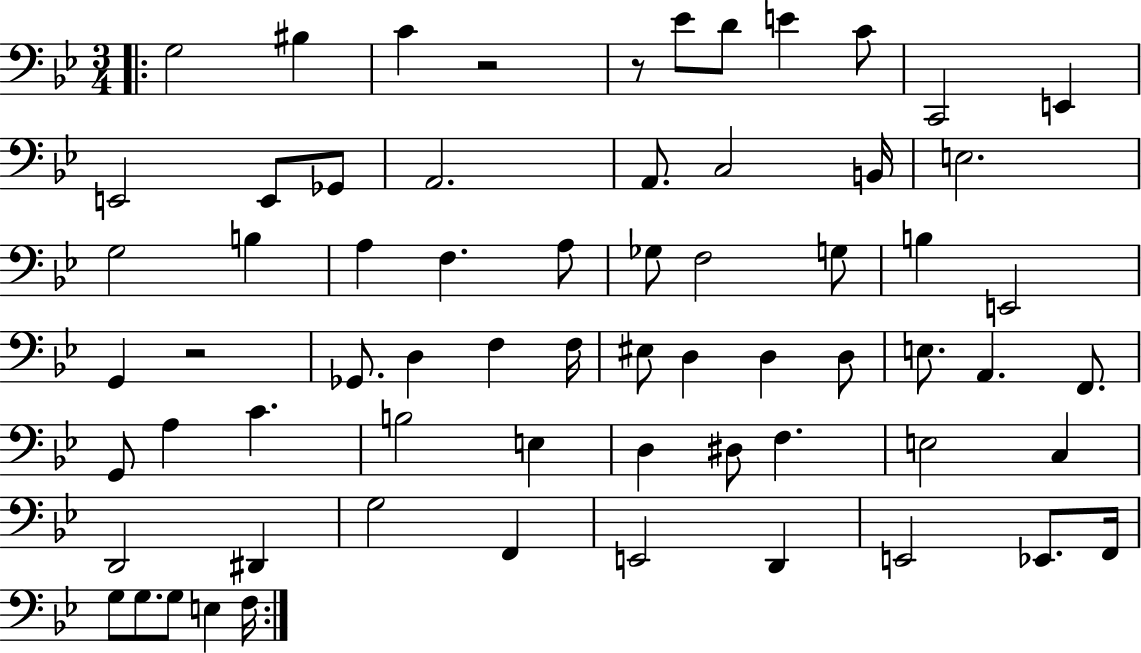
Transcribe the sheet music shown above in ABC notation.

X:1
T:
M:3/4
L:1/8
K:Bb clef=bass
|: G,4 ^B,2 | C2 z4 | z E D =E2 C | C,,4 =E,,2 |
=E,,4 =E,, _G,, | A,,6 | A,,3/2 C,4 =B,,/2 | =E,6 |
G,4 =B,2 | A,2 F,3 A, | _G, F,4 =G, | =B,2 =E,,4 |
G,,2 z4 | _G,,3/2 D,2 F,2 F,/2 | ^E, D,2 D,2 D, | =E,3/2 A,,3 F,,3/2 |
G,, A,2 C3 | =B,4 =E,2 | D,2 ^D, F,3 | =E,4 C,2 |
D,,4 ^D,,2 | G,4 F,,2 | =E,,4 D,,2 | =E,,4 _E,,3/2 F,,/2 |
G, G,3/2 G, =E,2 F,/2 :|